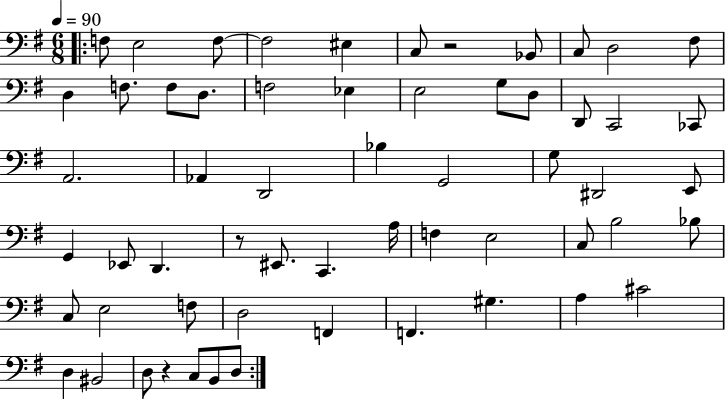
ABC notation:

X:1
T:
M:6/8
L:1/8
Q:1/4=90
K:G clef=bass
|: =F, E,4 =F,- | =F,4 ^E,2 | C, z4 _B,, | C, D,4 F, |
D,2 =F,3/2 =F, D,3/2 | =F,4 _E,2 | E,4 G, D, | D,, C,,4 _C,, |
A,,6 | _A,,2 D,,4 | _B,2 G,,4 | G, ^D,,4 E,, |
G,,2 _E,, D,,3 | z ^E,,3/2 C,,3 A,/2 | =F,2 E,4 | C, B,4 _B, |
C, E,4 =F, | D,4 =F,,2 | =F,,3 ^G,3 | A,2 ^C4 |
D,2 ^B,,4 | D, z2 C, B,, D, :|